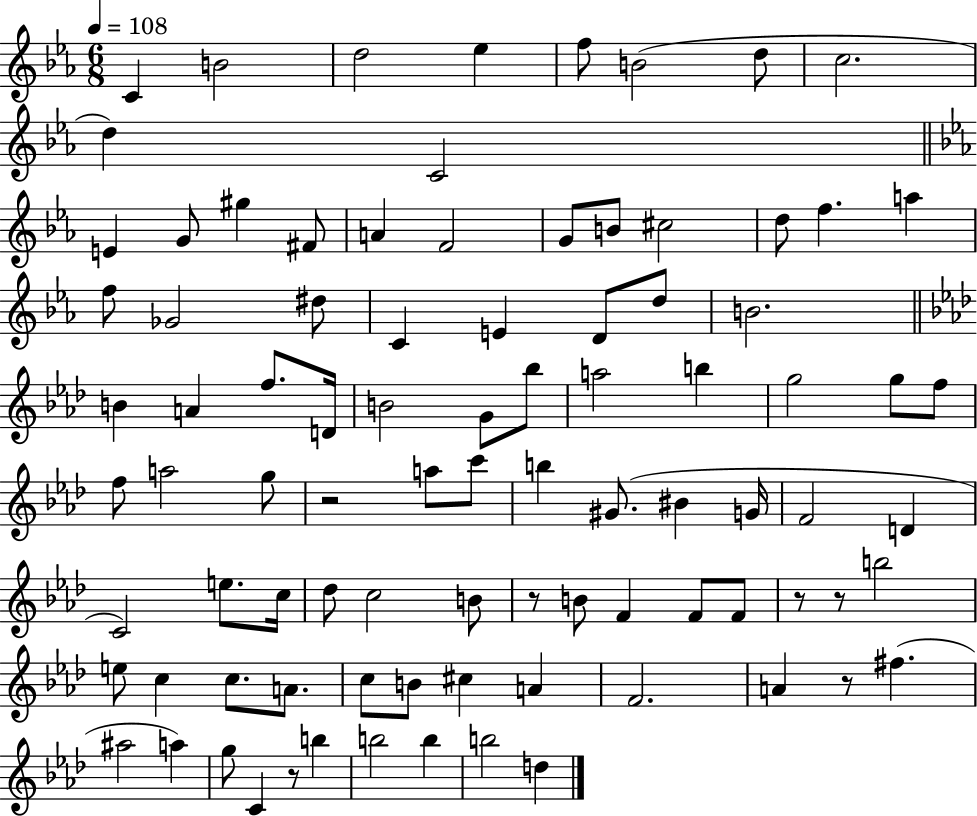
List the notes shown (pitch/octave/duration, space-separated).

C4/q B4/h D5/h Eb5/q F5/e B4/h D5/e C5/h. D5/q C4/h E4/q G4/e G#5/q F#4/e A4/q F4/h G4/e B4/e C#5/h D5/e F5/q. A5/q F5/e Gb4/h D#5/e C4/q E4/q D4/e D5/e B4/h. B4/q A4/q F5/e. D4/s B4/h G4/e Bb5/e A5/h B5/q G5/h G5/e F5/e F5/e A5/h G5/e R/h A5/e C6/e B5/q G#4/e. B#4/q G4/s F4/h D4/q C4/h E5/e. C5/s Db5/e C5/h B4/e R/e B4/e F4/q F4/e F4/e R/e R/e B5/h E5/e C5/q C5/e. A4/e. C5/e B4/e C#5/q A4/q F4/h. A4/q R/e F#5/q. A#5/h A5/q G5/e C4/q R/e B5/q B5/h B5/q B5/h D5/q